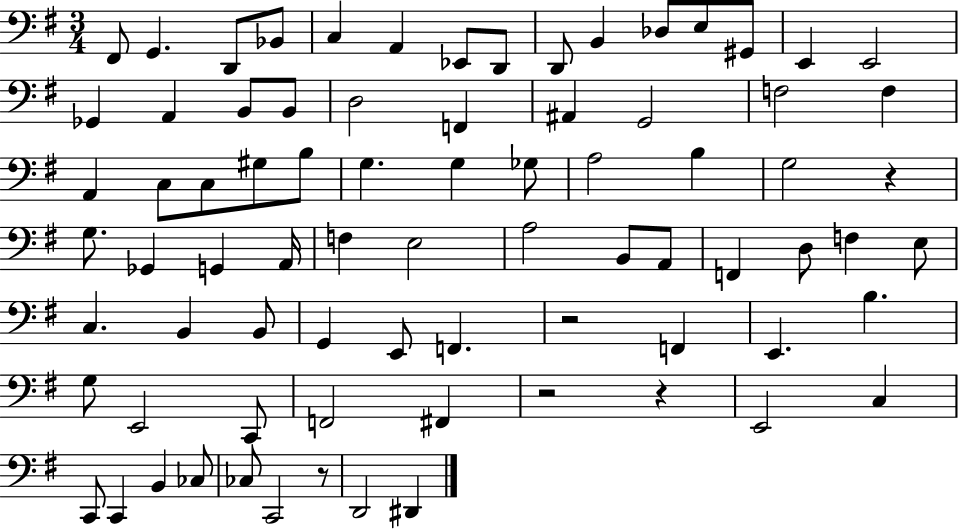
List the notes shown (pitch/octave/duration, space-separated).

F#2/e G2/q. D2/e Bb2/e C3/q A2/q Eb2/e D2/e D2/e B2/q Db3/e E3/e G#2/e E2/q E2/h Gb2/q A2/q B2/e B2/e D3/h F2/q A#2/q G2/h F3/h F3/q A2/q C3/e C3/e G#3/e B3/e G3/q. G3/q Gb3/e A3/h B3/q G3/h R/q G3/e. Gb2/q G2/q A2/s F3/q E3/h A3/h B2/e A2/e F2/q D3/e F3/q E3/e C3/q. B2/q B2/e G2/q E2/e F2/q. R/h F2/q E2/q. B3/q. G3/e E2/h C2/e F2/h F#2/q R/h R/q E2/h C3/q C2/e C2/q B2/q Cb3/e Cb3/e C2/h R/e D2/h D#2/q